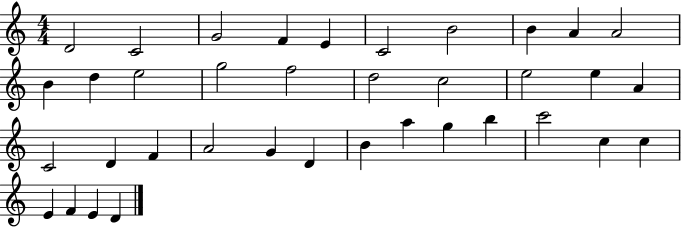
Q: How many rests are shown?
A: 0